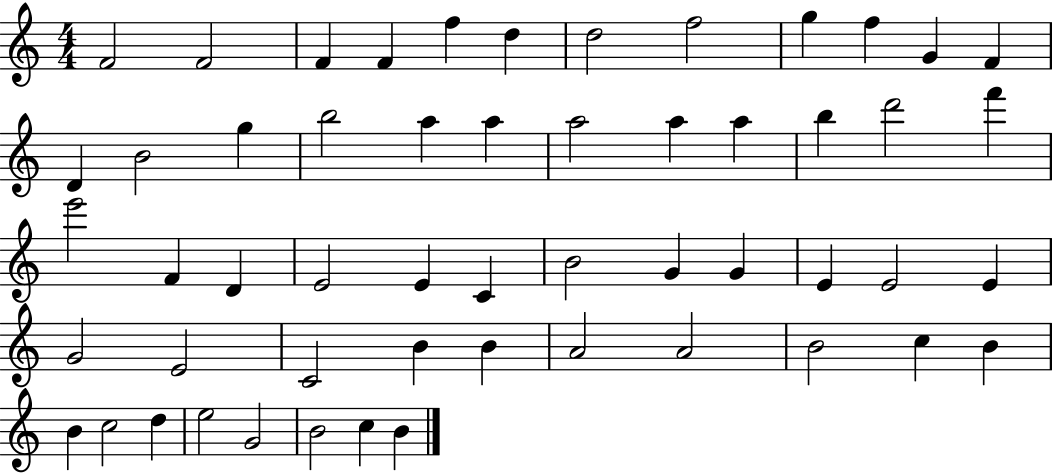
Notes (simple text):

F4/h F4/h F4/q F4/q F5/q D5/q D5/h F5/h G5/q F5/q G4/q F4/q D4/q B4/h G5/q B5/h A5/q A5/q A5/h A5/q A5/q B5/q D6/h F6/q E6/h F4/q D4/q E4/h E4/q C4/q B4/h G4/q G4/q E4/q E4/h E4/q G4/h E4/h C4/h B4/q B4/q A4/h A4/h B4/h C5/q B4/q B4/q C5/h D5/q E5/h G4/h B4/h C5/q B4/q